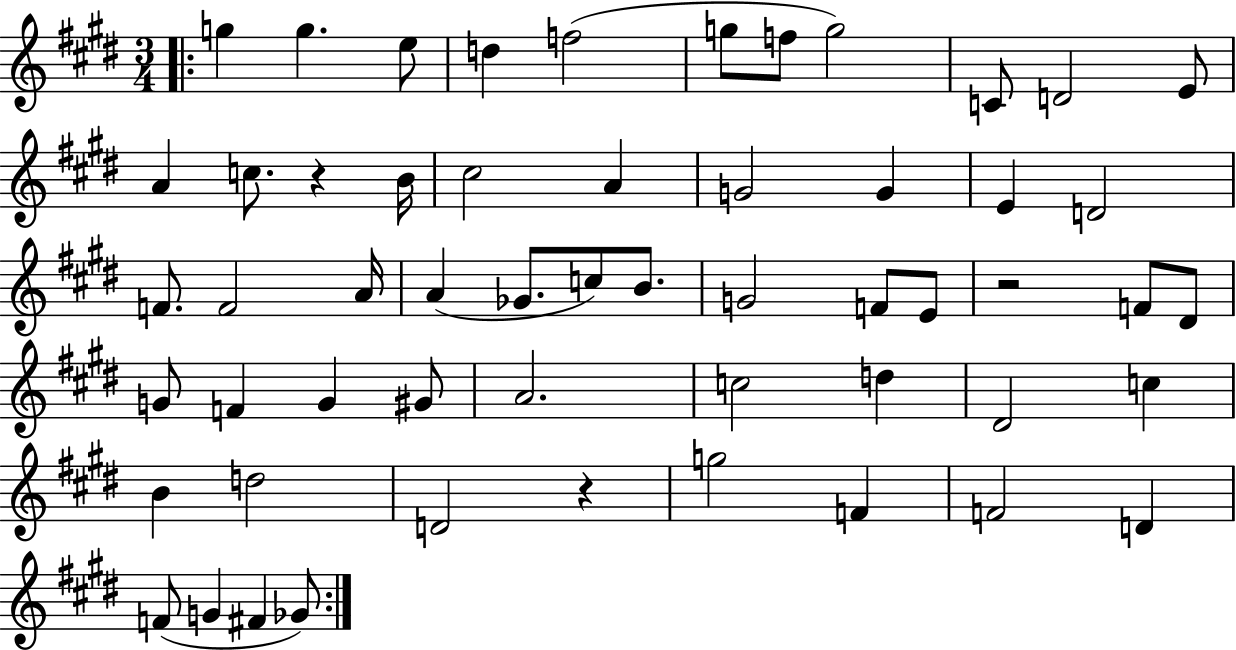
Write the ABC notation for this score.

X:1
T:
M:3/4
L:1/8
K:E
|: =g2 =g3 e | =d2 (=f4 | =g =f =g4) | =C =D4 E |
A2 =c3/2 z2 B/2 | c4 A2 | =G4 =G2 | E2 =D4 |
=F3/2 =F4 A/2 | (A2 _G3/2 =c) B3/2 | =G4 =F E | z4 =F D |
=G =F2 =G2 ^G | A6 | =c4 =d2 | D4 =c2 |
B2 =d4 | =D4 z2 | =g4 =F2 | =F4 =D2 |
(=F =G2 ^F2 _G) :|